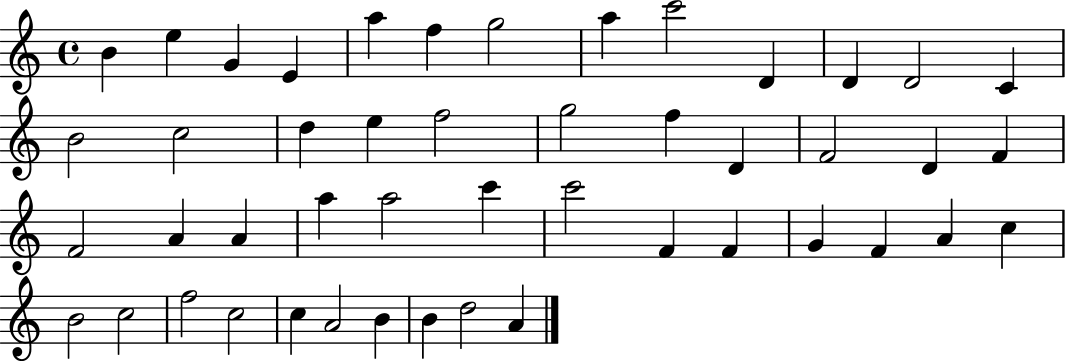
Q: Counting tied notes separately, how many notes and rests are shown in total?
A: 47